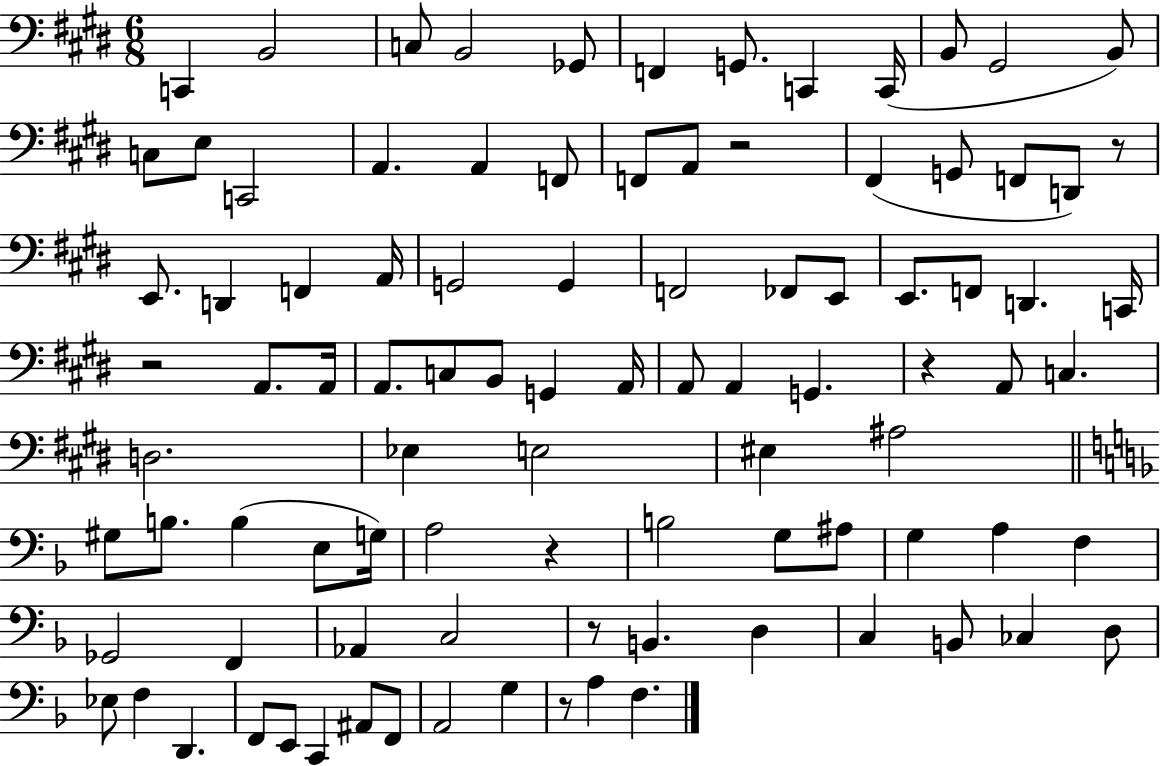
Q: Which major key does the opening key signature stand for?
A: E major